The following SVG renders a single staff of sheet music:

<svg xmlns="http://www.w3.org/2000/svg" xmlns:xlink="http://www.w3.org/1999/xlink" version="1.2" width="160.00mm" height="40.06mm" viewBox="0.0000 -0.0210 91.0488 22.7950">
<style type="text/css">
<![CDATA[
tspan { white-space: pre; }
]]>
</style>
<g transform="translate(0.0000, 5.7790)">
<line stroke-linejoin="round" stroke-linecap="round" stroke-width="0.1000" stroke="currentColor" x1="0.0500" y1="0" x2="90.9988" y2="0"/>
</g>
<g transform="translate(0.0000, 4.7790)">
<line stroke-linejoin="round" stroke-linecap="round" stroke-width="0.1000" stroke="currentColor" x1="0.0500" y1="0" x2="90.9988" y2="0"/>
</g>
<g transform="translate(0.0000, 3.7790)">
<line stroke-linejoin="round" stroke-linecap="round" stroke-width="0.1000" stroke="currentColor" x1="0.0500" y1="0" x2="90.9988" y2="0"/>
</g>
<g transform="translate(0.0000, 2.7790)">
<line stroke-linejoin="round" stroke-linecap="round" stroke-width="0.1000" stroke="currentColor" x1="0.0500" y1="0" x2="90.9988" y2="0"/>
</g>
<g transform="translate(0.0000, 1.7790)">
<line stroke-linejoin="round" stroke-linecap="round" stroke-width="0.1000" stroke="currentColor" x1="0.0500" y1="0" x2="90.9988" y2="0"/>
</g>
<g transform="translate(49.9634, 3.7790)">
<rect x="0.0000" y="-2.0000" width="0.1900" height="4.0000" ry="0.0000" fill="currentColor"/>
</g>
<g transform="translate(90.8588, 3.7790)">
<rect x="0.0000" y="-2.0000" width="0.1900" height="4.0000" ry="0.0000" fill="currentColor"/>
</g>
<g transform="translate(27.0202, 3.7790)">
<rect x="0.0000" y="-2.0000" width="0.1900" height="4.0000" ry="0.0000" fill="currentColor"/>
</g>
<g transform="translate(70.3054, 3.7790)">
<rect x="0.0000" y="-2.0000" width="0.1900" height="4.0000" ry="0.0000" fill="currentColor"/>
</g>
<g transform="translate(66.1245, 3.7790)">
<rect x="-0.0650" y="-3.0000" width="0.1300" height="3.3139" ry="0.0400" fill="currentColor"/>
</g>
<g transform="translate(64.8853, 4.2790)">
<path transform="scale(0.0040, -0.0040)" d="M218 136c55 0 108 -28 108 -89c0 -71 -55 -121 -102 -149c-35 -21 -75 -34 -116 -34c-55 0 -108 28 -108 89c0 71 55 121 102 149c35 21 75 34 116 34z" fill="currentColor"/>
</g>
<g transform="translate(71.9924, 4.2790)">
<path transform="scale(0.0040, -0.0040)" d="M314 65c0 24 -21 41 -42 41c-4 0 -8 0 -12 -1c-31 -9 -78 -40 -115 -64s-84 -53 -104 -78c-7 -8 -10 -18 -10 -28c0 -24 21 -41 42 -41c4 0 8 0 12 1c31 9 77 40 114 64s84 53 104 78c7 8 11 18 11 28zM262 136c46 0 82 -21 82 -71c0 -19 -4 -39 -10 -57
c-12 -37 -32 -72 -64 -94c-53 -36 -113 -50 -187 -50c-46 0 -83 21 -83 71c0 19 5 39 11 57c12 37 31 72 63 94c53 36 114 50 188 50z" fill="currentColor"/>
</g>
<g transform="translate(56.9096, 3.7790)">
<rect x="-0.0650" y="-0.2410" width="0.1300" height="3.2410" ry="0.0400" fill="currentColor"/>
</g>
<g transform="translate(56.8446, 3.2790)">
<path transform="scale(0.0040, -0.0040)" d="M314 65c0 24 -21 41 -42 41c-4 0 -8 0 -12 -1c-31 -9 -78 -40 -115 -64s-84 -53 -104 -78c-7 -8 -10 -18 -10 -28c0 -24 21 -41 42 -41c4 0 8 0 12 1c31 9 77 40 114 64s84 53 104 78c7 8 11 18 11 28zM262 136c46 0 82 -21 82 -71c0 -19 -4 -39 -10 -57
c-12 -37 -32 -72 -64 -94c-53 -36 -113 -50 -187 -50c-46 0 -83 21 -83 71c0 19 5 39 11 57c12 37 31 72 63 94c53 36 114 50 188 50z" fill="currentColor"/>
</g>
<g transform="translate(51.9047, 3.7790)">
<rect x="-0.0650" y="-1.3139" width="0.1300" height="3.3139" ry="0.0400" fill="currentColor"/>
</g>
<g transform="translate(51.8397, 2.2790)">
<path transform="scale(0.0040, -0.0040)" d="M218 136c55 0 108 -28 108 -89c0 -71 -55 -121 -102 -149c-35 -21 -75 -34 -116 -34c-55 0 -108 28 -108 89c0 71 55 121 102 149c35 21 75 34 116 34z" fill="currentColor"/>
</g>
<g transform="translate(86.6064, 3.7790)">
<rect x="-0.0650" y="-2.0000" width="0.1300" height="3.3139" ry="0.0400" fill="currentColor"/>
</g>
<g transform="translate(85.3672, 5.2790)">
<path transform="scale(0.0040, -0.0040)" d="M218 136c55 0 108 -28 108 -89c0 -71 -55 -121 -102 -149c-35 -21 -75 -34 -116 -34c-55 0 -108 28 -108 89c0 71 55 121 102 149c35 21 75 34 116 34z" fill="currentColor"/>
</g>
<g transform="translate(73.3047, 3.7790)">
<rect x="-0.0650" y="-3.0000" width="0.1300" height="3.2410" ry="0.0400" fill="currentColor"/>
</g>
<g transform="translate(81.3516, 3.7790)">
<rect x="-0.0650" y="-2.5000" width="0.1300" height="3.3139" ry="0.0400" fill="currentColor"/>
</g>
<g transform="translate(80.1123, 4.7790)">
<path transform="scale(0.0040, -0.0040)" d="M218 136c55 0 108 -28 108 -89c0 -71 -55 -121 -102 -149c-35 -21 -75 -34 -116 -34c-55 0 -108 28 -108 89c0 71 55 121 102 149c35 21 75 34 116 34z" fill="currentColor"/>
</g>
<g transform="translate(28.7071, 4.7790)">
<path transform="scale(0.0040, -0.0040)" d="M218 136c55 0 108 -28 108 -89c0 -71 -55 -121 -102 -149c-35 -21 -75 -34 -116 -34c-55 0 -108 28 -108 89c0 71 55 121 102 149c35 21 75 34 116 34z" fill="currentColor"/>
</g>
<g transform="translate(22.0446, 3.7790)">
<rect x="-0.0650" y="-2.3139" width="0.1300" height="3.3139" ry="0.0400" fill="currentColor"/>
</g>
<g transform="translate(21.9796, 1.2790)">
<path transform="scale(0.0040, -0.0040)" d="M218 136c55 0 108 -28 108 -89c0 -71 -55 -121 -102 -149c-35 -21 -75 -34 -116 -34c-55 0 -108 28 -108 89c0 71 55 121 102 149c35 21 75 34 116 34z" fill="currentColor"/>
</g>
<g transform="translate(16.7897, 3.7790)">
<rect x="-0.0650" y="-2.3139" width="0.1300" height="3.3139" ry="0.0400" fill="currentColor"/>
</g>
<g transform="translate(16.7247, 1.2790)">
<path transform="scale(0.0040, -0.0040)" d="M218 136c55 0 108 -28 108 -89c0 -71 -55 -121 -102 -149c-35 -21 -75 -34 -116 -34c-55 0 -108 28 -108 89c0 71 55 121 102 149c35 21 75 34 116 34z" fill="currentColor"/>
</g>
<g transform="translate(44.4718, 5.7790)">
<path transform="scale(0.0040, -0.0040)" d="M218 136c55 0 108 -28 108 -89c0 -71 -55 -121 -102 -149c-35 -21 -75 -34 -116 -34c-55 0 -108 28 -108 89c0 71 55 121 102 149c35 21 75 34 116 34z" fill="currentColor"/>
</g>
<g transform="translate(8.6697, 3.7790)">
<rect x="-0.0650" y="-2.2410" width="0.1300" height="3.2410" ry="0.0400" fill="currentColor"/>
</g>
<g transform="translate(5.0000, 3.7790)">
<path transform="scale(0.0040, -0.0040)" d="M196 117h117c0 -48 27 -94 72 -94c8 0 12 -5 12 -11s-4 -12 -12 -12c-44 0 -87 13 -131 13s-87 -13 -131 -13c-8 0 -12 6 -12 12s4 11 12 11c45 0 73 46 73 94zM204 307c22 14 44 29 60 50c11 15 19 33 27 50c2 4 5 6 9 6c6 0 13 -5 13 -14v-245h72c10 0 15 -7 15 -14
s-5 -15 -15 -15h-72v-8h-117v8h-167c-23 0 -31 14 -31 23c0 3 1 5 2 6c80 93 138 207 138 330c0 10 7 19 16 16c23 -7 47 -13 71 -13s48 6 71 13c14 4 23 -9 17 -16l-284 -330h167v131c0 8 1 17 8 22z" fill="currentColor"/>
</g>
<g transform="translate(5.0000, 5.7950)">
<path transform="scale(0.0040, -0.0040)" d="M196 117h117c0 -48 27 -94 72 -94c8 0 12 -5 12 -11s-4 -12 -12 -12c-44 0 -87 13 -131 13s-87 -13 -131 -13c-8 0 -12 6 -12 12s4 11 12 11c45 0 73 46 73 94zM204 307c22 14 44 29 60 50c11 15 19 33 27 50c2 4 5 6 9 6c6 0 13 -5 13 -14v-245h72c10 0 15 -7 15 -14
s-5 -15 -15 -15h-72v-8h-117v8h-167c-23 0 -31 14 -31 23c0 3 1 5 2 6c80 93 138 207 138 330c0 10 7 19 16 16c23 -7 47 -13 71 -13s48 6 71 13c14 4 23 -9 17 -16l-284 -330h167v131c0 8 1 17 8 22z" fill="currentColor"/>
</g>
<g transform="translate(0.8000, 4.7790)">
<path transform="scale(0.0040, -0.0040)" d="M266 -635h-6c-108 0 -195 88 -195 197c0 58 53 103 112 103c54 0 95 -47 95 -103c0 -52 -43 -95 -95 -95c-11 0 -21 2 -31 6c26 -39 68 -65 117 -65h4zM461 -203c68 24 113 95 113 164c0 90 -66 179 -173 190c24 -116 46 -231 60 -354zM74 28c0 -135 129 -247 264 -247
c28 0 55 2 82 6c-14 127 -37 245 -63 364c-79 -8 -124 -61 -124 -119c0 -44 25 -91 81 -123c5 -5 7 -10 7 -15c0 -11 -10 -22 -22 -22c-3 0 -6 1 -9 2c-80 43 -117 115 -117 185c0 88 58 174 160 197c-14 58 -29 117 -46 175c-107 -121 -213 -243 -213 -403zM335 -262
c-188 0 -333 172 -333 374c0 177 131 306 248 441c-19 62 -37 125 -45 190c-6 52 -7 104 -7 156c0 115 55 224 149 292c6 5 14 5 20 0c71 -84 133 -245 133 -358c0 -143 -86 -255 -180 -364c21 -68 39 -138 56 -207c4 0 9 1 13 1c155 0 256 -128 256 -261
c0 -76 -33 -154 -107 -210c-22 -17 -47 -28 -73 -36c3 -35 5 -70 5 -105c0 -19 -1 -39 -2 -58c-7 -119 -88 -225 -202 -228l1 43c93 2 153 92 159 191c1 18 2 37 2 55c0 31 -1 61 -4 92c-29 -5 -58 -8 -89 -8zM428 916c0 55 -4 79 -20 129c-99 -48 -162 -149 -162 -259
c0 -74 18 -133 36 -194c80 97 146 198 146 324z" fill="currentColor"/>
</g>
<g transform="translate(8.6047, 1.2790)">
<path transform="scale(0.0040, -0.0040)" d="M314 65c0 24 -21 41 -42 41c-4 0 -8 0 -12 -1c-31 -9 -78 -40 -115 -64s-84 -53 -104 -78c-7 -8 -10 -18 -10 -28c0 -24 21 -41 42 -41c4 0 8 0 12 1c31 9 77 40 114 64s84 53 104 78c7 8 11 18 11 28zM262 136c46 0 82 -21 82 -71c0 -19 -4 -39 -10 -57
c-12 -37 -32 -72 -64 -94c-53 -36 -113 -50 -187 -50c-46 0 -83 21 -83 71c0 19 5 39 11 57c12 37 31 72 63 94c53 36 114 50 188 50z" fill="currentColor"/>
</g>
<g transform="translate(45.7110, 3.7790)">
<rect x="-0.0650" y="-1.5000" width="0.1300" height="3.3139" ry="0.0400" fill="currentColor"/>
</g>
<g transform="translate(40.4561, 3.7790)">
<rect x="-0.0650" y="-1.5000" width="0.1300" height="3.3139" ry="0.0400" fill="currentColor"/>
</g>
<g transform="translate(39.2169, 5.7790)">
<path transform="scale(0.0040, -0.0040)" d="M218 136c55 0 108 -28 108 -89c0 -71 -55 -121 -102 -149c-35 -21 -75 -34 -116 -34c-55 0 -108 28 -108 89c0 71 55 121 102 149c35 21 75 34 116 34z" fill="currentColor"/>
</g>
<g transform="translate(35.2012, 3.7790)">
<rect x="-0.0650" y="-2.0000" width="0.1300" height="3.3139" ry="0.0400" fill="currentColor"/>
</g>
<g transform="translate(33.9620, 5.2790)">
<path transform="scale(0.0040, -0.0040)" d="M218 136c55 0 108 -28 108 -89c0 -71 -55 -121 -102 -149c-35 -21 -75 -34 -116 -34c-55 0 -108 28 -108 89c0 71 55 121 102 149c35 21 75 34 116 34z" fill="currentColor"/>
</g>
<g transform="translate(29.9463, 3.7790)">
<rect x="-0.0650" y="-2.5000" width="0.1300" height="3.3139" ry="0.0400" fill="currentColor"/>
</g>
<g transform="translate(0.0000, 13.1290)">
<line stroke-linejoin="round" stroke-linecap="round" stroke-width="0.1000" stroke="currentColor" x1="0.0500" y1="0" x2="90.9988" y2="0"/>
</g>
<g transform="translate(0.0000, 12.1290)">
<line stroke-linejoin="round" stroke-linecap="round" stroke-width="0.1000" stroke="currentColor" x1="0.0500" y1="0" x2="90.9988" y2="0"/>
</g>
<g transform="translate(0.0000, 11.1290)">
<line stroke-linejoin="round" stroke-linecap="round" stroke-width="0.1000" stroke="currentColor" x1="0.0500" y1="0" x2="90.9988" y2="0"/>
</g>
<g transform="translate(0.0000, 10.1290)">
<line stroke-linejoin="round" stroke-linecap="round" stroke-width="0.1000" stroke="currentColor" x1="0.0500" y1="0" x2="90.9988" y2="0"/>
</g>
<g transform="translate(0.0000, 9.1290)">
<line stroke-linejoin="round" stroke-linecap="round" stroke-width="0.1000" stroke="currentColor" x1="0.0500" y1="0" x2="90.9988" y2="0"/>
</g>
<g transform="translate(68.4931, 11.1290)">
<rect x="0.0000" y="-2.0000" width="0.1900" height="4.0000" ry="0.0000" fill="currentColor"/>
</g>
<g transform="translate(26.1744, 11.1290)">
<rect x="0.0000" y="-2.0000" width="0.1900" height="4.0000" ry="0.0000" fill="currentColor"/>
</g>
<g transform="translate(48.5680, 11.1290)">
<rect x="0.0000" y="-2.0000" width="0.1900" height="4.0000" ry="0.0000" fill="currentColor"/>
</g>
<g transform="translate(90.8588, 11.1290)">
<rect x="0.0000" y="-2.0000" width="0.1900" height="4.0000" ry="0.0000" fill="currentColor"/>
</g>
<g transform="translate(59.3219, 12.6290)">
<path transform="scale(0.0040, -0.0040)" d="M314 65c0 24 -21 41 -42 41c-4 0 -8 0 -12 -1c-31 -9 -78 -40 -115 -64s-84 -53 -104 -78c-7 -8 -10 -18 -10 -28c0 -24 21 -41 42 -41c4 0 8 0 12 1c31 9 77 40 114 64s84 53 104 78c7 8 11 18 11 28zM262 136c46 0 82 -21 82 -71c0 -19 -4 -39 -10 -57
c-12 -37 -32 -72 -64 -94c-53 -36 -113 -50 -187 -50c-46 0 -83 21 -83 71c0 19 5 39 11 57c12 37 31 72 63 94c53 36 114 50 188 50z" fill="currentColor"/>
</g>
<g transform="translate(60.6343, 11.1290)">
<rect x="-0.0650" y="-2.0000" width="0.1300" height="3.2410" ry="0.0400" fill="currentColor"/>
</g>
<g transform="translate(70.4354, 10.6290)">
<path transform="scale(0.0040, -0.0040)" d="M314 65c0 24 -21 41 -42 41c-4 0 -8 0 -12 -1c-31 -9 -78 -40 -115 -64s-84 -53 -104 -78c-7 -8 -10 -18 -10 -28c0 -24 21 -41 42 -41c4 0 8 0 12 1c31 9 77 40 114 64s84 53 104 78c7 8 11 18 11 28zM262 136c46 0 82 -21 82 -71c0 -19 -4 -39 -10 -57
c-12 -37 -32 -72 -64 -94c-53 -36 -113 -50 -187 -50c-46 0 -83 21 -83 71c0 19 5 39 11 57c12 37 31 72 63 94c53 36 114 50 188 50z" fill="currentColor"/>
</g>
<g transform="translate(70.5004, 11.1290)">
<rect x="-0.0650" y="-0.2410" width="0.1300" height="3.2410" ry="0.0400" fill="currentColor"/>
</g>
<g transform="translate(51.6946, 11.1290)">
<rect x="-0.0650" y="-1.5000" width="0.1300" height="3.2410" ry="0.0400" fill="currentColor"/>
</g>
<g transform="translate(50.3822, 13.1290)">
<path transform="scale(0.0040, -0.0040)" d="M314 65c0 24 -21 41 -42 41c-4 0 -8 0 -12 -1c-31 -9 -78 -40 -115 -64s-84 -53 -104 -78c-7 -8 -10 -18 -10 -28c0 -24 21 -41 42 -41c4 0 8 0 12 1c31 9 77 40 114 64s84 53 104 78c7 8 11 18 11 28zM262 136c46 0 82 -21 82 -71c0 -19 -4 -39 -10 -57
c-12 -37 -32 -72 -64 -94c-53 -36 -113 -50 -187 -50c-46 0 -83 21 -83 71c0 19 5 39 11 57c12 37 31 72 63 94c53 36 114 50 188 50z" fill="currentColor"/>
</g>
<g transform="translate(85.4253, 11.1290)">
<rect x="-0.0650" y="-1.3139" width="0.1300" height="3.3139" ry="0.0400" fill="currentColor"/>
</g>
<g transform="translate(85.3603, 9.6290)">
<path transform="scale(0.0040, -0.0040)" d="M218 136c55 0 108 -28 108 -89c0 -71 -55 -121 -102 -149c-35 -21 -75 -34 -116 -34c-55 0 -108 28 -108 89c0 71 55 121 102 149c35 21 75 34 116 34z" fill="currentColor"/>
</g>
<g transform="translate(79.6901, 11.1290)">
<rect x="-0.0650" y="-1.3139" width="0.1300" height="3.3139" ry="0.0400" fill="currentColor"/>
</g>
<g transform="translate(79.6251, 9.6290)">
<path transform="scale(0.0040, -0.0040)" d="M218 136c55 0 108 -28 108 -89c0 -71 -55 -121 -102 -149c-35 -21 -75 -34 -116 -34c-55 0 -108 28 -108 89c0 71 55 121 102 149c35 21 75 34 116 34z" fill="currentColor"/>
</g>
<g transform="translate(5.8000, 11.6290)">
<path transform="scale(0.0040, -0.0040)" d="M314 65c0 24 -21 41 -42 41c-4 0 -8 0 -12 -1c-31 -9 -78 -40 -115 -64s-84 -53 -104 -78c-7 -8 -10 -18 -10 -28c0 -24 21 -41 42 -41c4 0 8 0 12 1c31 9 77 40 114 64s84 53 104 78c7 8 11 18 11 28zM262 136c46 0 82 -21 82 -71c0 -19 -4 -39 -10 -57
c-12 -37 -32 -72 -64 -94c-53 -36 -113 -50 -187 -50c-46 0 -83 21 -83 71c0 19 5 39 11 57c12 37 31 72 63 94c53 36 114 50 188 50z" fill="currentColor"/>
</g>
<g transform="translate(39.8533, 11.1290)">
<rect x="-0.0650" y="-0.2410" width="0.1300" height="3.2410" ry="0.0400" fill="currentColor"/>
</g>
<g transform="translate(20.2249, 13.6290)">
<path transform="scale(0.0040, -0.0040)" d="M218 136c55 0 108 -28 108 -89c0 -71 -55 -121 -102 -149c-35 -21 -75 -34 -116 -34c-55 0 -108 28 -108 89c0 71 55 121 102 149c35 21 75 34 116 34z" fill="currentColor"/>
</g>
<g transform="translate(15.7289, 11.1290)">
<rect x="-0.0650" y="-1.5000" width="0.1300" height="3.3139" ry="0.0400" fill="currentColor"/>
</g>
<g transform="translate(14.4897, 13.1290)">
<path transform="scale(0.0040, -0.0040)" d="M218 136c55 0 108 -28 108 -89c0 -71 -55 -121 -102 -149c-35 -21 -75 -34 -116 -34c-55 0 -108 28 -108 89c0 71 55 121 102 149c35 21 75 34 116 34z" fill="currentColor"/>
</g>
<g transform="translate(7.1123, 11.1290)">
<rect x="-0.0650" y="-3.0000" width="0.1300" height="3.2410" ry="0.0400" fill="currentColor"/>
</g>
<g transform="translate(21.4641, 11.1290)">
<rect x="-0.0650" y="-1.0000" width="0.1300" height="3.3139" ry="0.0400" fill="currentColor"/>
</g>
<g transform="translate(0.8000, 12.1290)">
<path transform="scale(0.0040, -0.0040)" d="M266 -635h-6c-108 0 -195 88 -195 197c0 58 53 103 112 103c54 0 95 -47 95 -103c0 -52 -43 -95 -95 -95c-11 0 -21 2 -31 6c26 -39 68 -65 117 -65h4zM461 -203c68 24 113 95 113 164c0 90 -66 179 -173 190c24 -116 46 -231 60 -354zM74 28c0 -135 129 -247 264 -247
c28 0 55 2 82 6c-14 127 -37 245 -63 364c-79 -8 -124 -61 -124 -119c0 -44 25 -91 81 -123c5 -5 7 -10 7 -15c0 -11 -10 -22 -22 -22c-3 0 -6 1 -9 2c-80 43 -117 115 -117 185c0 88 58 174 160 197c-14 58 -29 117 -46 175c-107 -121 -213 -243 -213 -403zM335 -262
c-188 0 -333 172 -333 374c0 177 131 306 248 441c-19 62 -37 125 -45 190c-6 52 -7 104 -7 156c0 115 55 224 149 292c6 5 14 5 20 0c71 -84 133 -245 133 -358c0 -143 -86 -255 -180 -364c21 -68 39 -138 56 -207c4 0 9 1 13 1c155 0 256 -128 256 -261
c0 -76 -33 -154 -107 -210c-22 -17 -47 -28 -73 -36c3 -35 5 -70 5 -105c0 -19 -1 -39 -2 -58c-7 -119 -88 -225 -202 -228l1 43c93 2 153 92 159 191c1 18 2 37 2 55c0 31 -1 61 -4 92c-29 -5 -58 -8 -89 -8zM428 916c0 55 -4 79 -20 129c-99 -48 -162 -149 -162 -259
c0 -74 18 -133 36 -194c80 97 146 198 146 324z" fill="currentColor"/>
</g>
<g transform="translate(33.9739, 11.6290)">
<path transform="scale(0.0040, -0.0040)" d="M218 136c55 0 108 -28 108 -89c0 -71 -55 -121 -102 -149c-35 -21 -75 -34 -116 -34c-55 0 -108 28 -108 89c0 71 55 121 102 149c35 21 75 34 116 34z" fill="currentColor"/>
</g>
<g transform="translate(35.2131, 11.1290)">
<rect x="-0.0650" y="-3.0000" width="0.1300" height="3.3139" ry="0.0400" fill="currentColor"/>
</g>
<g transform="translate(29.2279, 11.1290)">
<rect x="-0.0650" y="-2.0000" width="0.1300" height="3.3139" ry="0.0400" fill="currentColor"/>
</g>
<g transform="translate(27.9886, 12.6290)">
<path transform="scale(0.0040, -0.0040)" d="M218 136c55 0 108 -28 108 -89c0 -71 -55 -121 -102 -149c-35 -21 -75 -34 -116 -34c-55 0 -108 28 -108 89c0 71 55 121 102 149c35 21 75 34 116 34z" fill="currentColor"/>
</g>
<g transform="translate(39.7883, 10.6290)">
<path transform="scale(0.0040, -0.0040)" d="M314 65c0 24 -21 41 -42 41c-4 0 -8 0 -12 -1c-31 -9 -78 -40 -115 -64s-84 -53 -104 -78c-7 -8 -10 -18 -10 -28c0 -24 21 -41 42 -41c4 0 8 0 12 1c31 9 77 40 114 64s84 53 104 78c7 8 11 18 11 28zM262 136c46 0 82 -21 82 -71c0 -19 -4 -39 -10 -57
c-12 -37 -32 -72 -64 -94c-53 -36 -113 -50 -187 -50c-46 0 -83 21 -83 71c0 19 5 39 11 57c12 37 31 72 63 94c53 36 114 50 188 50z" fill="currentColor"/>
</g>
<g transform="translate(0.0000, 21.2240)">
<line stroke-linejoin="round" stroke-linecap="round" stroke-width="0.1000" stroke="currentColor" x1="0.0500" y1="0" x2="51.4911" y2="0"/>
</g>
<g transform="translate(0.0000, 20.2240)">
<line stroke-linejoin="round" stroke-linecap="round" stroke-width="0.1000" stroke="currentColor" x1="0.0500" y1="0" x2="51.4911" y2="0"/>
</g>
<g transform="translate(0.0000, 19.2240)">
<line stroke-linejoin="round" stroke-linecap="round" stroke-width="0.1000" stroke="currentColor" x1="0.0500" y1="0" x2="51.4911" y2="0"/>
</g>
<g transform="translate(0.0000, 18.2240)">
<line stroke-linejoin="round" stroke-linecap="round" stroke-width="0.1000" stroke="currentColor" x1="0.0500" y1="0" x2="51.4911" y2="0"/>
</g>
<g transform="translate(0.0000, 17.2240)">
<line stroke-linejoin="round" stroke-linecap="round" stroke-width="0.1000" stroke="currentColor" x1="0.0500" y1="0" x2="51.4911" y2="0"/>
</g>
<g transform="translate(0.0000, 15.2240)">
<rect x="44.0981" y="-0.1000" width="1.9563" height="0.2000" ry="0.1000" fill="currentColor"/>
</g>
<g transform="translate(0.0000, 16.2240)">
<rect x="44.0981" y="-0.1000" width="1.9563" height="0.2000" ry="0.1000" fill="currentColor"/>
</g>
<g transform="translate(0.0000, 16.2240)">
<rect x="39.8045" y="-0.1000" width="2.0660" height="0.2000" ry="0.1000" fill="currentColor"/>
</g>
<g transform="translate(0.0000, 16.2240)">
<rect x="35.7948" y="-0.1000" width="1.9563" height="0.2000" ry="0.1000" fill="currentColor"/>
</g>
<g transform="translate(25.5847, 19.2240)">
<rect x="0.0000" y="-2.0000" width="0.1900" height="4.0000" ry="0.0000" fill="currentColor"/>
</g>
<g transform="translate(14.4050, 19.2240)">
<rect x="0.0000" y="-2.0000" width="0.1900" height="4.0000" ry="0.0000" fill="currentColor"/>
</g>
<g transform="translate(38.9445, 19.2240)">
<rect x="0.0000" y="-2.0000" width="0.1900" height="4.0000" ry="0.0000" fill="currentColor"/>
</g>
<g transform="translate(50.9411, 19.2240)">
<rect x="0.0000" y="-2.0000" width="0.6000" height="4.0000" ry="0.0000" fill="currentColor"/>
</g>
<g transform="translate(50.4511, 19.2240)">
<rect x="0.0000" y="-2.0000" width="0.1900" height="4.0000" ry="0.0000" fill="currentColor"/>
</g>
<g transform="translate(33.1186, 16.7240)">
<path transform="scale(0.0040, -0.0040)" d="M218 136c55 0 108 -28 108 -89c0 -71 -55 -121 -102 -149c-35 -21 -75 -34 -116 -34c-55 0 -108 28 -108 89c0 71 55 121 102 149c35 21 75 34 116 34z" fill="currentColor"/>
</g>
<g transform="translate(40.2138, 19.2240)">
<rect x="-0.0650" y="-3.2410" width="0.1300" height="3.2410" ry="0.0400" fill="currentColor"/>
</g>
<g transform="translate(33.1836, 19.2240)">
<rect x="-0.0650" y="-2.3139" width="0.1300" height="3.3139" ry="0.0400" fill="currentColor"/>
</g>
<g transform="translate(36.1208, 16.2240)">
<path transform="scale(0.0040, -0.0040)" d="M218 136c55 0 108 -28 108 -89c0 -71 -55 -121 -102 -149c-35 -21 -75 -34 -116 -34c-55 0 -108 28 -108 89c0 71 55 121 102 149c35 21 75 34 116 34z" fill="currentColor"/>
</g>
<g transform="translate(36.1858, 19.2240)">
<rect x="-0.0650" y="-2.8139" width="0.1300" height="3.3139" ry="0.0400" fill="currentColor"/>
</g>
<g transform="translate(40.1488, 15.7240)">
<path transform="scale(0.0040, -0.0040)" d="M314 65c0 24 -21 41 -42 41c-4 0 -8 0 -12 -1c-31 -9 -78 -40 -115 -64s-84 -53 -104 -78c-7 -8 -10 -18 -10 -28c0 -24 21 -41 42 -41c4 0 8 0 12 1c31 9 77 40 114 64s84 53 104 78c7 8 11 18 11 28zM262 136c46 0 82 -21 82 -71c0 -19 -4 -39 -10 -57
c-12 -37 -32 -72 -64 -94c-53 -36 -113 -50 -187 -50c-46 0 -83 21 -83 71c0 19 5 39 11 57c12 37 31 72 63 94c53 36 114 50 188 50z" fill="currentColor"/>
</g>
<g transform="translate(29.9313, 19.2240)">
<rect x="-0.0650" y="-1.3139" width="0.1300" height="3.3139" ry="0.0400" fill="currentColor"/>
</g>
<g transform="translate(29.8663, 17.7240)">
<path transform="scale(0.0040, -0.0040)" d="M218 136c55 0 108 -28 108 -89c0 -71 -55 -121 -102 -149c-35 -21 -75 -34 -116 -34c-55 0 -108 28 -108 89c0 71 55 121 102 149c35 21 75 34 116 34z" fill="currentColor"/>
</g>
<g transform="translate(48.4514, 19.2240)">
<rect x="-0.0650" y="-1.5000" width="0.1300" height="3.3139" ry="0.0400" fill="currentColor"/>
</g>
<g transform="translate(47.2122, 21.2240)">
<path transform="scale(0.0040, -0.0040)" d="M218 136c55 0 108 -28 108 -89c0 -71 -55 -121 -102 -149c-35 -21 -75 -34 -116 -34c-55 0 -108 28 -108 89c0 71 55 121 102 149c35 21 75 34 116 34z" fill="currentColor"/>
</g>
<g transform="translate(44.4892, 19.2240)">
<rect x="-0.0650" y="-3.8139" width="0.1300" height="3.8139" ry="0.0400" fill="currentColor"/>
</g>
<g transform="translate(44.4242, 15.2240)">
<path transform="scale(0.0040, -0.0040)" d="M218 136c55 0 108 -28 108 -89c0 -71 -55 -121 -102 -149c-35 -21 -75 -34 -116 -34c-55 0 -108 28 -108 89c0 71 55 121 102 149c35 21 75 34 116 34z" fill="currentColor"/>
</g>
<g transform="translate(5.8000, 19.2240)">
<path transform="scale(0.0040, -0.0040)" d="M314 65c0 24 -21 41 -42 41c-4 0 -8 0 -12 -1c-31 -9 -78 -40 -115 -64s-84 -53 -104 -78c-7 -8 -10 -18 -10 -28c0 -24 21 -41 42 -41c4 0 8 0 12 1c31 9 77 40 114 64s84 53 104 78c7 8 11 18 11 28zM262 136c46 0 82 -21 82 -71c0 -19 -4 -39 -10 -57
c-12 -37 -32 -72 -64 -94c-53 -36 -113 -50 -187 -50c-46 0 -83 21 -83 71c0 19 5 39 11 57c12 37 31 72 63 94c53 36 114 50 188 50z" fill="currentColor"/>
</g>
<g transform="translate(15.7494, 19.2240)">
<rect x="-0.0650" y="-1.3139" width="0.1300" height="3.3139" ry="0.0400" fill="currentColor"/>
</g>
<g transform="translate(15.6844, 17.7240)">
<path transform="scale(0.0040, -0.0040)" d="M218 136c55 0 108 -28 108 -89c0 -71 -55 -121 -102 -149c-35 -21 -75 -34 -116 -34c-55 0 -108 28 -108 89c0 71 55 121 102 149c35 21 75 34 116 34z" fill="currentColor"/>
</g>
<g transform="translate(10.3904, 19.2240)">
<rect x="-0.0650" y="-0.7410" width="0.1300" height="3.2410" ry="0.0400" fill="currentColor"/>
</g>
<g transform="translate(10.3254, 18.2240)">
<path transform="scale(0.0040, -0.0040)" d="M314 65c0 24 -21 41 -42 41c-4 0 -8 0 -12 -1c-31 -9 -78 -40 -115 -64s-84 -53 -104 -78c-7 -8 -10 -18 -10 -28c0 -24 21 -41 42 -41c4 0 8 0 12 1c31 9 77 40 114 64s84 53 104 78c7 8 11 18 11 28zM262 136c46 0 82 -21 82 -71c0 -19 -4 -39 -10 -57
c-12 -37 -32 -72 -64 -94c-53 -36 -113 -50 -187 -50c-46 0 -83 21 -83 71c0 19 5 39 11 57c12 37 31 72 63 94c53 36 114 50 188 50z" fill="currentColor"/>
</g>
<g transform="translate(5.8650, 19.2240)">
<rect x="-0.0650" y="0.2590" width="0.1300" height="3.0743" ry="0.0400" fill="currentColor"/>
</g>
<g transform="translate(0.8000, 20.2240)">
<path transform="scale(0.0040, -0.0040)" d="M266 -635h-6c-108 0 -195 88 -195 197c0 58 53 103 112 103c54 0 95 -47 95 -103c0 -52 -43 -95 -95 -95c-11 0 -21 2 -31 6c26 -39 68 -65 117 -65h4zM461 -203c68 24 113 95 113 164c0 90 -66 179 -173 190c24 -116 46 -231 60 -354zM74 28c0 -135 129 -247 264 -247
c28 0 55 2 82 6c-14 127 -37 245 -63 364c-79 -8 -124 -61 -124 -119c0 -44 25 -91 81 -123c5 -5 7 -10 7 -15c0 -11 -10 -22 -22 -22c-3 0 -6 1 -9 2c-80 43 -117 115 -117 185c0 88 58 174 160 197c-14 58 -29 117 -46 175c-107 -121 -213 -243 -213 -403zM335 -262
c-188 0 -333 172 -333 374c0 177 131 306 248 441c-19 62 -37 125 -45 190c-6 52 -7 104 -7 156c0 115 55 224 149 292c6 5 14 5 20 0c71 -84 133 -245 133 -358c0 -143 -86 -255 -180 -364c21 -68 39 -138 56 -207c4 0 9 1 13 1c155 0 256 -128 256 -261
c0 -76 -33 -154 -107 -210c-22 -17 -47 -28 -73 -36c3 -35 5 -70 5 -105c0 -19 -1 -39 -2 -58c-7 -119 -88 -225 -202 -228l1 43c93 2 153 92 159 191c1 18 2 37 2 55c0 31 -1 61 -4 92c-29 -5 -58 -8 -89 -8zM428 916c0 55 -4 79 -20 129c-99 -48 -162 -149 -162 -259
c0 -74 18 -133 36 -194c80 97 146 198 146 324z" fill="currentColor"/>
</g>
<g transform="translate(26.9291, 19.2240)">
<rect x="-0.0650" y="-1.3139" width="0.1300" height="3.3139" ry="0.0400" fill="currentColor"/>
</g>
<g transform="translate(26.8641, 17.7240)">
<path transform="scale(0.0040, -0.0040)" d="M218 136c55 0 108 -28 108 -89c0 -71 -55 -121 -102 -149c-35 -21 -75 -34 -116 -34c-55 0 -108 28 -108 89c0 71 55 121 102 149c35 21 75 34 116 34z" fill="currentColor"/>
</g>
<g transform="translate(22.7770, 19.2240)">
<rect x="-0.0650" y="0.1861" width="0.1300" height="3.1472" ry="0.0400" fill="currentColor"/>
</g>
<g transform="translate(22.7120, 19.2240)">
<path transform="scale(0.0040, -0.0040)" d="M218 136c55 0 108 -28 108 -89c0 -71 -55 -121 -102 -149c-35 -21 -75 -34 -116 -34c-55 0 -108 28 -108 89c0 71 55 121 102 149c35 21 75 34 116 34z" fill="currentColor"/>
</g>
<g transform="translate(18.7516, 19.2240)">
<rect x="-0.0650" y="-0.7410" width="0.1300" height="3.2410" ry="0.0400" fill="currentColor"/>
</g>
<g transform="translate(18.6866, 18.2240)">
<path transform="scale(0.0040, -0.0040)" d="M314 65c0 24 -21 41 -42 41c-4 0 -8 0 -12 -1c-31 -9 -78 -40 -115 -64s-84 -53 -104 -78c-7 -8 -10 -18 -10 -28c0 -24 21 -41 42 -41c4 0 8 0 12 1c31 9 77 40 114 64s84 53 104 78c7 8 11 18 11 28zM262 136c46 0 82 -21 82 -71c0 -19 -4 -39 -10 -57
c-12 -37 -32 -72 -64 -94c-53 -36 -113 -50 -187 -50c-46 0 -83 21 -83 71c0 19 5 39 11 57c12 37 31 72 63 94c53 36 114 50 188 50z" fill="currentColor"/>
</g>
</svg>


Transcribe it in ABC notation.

X:1
T:
M:4/4
L:1/8
K:C
g4 g2 g2 | G2 F2 E2 E2 | e2 c4 A2 | A4 G2 F2 |
A4 E2 D2 | F2 A2 c4 | E4 F4 | c4 e2 e2 |
B4 d4 | e2 d4 B2 | e2 e2 g2 a2 | b4 c'2 E2 |]